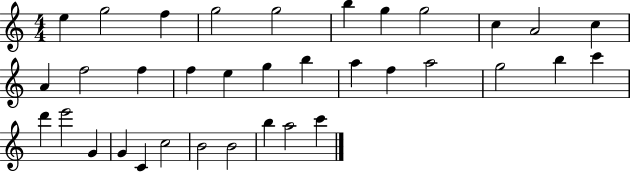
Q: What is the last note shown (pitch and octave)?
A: C6